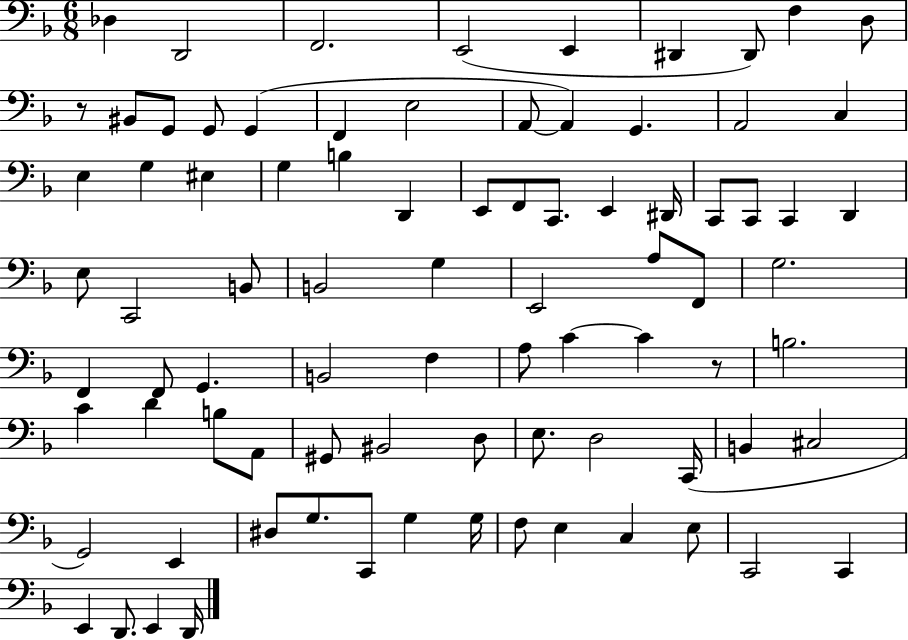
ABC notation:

X:1
T:
M:6/8
L:1/8
K:F clef=bass
_D,2 =D,,4 | F,,6 | (E,,4 E,,2 | ^D,,2 ^D,,) F,2 =D, |
z ^B,, G,, G,, (G,,2 | F,,2 E,4 | A,,- A,,2) G,,3 | A,,4 C,2 |
E,2 G,2 ^E,2 | G,2 =B,2 D,,2 | E,, F,, C,,3/2 E,,2 ^D,,/2 | C,, C,, C,,2 D,,2 |
E, C,,4 =B,, | =B,,4 G,2 | E,,4 A, F,, | G,6 |
F,,2 F,, G,,3 | =B,,4 F,2 | A, C2- C2 z | =B,6 |
C2 D2 =B, A,, | ^G,, ^B,,4 D, | E,3/2 D,4 (C,,/2 | =B,,2 ^C,4 |
G,,4) E,,2 | ^D, G,3/2 C,, G,2 G,/2 | F, E,2 C,2 E, | C,,4 C,,2 |
E,,2 D,,3/2 E,,2 D,,/2 |]